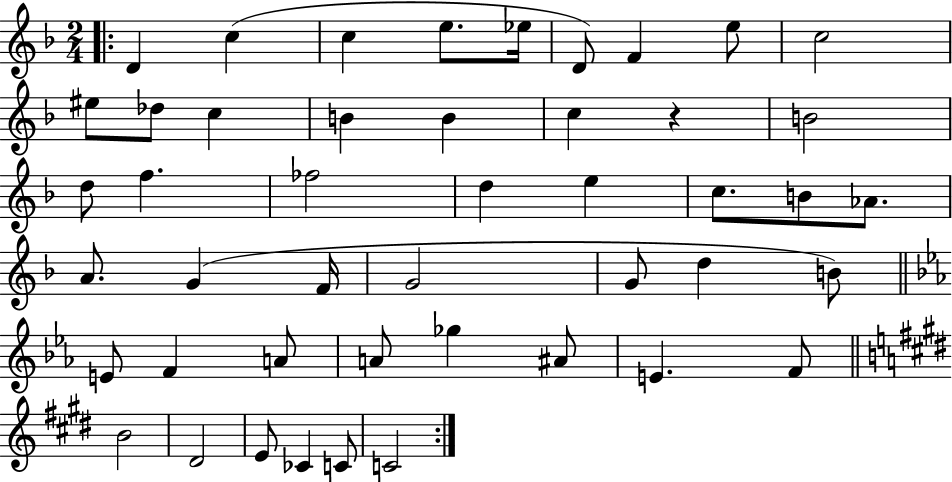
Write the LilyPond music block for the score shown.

{
  \clef treble
  \numericTimeSignature
  \time 2/4
  \key f \major
  \repeat volta 2 { \bar ".|:" d'4 c''4( | c''4 e''8. ees''16 | d'8) f'4 e''8 | c''2 | \break eis''8 des''8 c''4 | b'4 b'4 | c''4 r4 | b'2 | \break d''8 f''4. | fes''2 | d''4 e''4 | c''8. b'8 aes'8. | \break a'8. g'4( f'16 | g'2 | g'8 d''4 b'8) | \bar "||" \break \key ees \major e'8 f'4 a'8 | a'8 ges''4 ais'8 | e'4. f'8 | \bar "||" \break \key e \major b'2 | dis'2 | e'8 ces'4 c'8 | c'2 | \break }
}